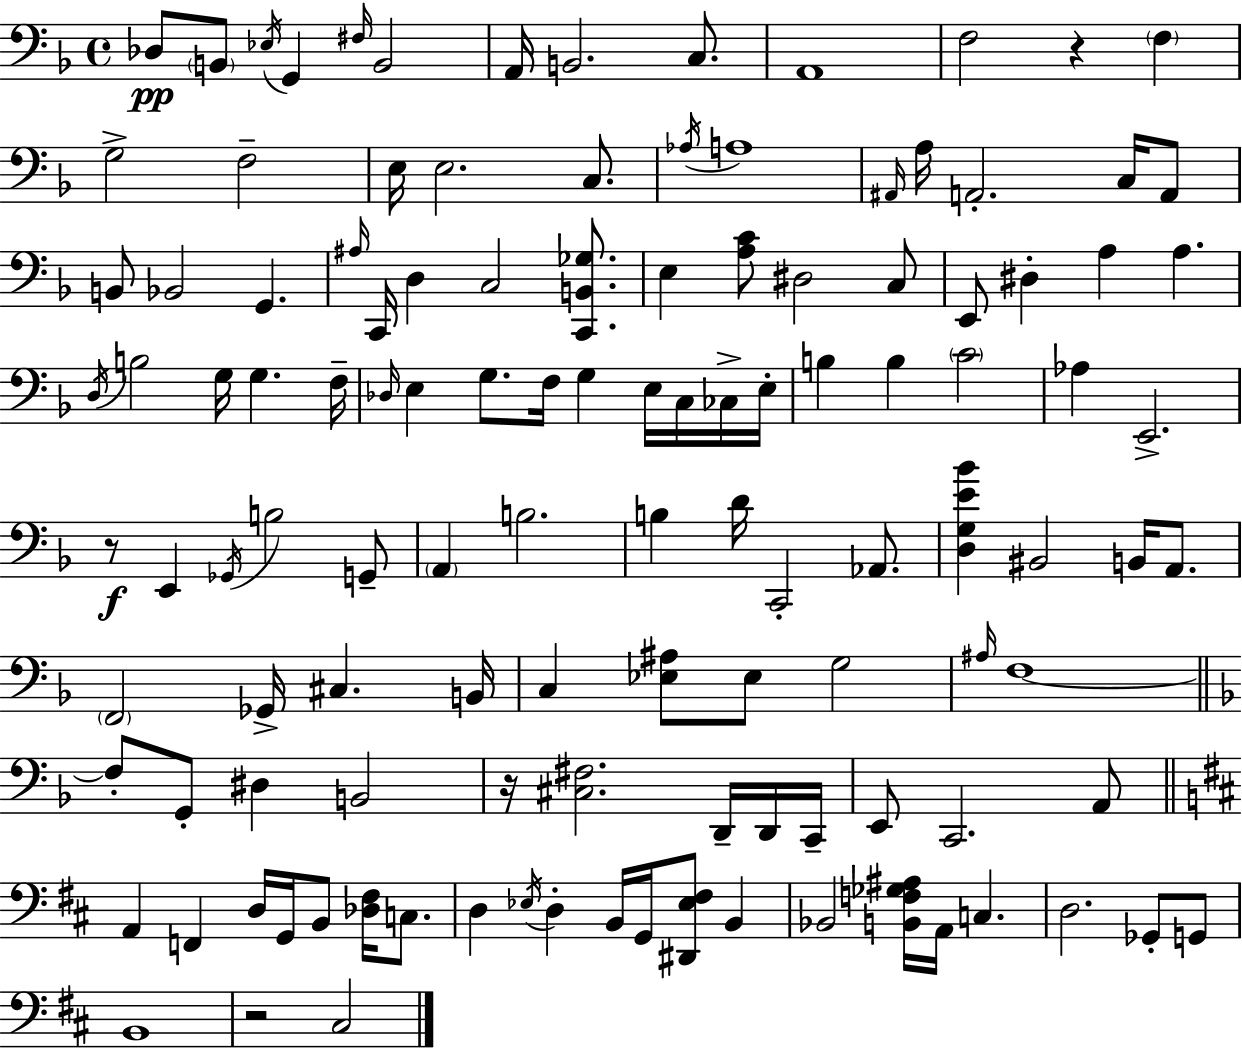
{
  \clef bass
  \time 4/4
  \defaultTimeSignature
  \key f \major
  des8\pp \parenthesize b,8 \acciaccatura { ees16 } g,4 \grace { fis16 } b,2 | a,16 b,2. c8. | a,1 | f2 r4 \parenthesize f4 | \break g2-> f2-- | e16 e2. c8. | \acciaccatura { aes16 } a1 | \grace { ais,16 } a16 a,2.-. c16 a,8 | \break b,8 bes,2 g,4. | \grace { ais16 } c,16 d4 c2 <c, b, ges>8. | e4 <a c'>8 dis2 c8 | e,8 dis4-. a4 a4. | \break \acciaccatura { d16 } b2 g16 g4. f16-- | \grace { des16 } e4 g8. f16 g4 e16 c16 ces16-> e16-. | b4 b4 \parenthesize c'2 | aes4 e,2.-> | \break r8\f e,4 \acciaccatura { ges,16 } b2 g,8-- | \parenthesize a,4 b2. | b4 d'16 c,2-. aes,8. | <d g e' bes'>4 bis,2 b,16 a,8. | \break \parenthesize f,2 ges,16-> cis4. b,16 | c4 <ees ais>8 ees8 g2 | \grace { ais16 } f1~ | \bar "||" \break \key f \major f8-. g,8-. dis4 b,2 | r16 <cis fis>2. d,16-- d,16 c,16-- | e,8 c,2. a,8 | \bar "||" \break \key d \major a,4 f,4 d16 g,16 b,8 <des fis>16 c8. | d4 \acciaccatura { ees16 } d4-. b,16 g,16 <dis, ees fis>8 b,4 | bes,2 <b, f ges ais>16 a,16 c4. | d2. ges,8-. g,8 | \break b,1 | r2 cis2 | \bar "|."
}